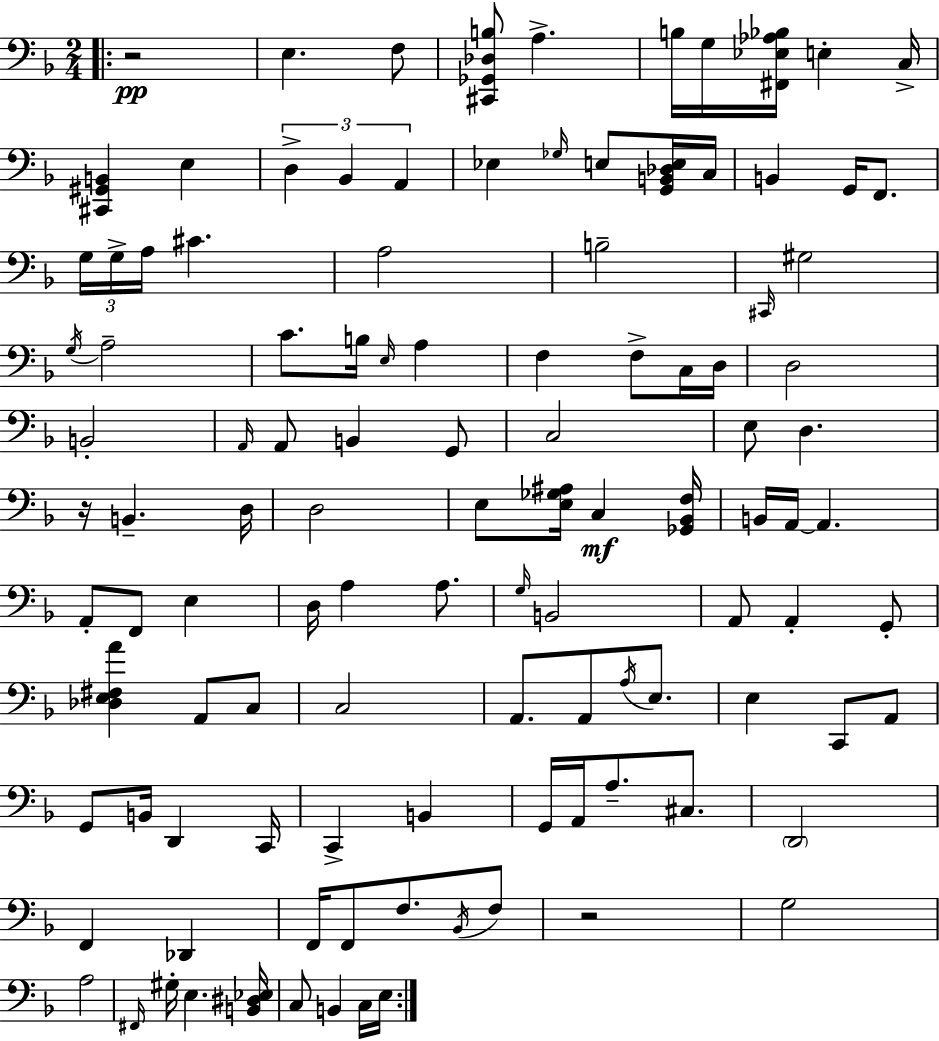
X:1
T:
M:2/4
L:1/8
K:F clef=bass
|: !pp!z4 | E,3 F, | [^C,,_G,,_D,=B,] !accent!A,3 | =B,/2 G,/2 [^F,,_E,_A,_B,]/2 .=E,2 !accent!C,/2 |
[^C,,^G,,=B,,]2 E,2 | (3!accent!D,2 B,,2 A,,2 | _E,2 {_G,/2} =E, [=G,,=B,,_D,=E,]/2 C,/2 | =B,,2 G,,/2 F,,3/2 |
(3G,/2 !accent!G,/2 A,/2 ^C3 | A,4 | !tenuto!=B,4 | {^C,,/2} ^G,4 |
{/G,/2} !tenuto!A,4 | C3/2 =B,/2 {E,/2} A,2 | F,2 !accent!F, C,/2 D,/2 | D,4 |
.=B,,4 | {A,,/2} A,, =B,,2 G,, | C,4 | E, D,3 |
z/2 !tenuto!=B,,3 D,/2 | D,4 | E, [E,_G,^A,]/2 !mf!C,2 [_G,,B,,F,]/2 | =B,,/2 A,,/2- A,,3 |
.A,, F,, E,2 | D,/2 A,2 A,3/2 | {G,/2} =B,,4 | A,, .A,,2 .G,, |
[_D,E,^F,A]2 A,, C, | C,4 | A,,3/2 A,, {/A,/2} E,3/2 | E,2 C,, A,, |
G,, =B,,/2 D,,2 C,,/2 | !accent!C,,2 =B,,2 | G,,/2 A,,/2 !tenuto!A,3/2 ^C,3/2 | D,,4 |
F,,2 _D,,2 | F,,/2 F,, F,3/2 {/B,,/2} F, | z4 | G,4 |
A,4 | {^F,,/2} .^G,/2 E,3 [=B,,^D,_E,]/2 | C, =B,,2 C,/2 E,/2 :|